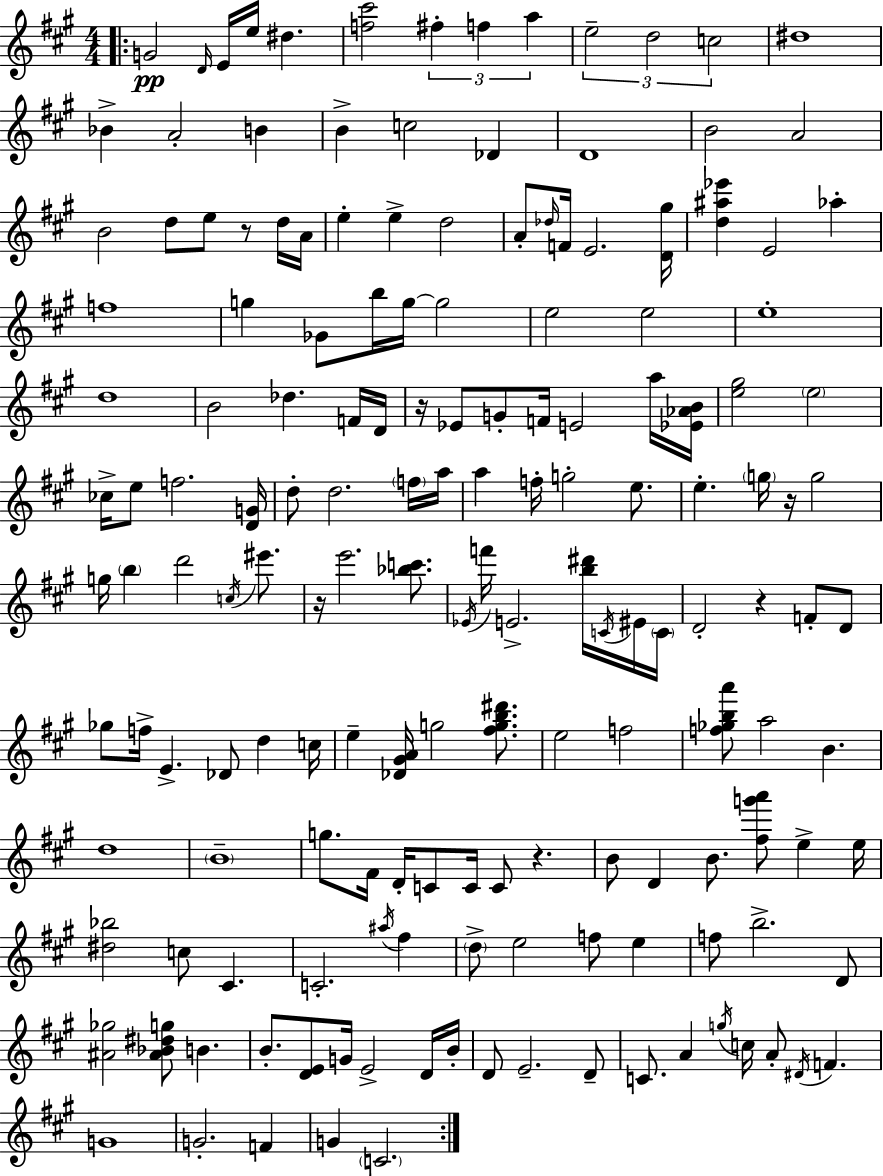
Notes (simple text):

G4/h {D4/s} E4/s E5/s D#5/q. [F5,C#6]/h 3(F#5/q F5/q A5/q) 3(E5/h D5/h C5/h) D#5/w Bb4/q A4/h B4/q B4/q C5/h Db4/q D4/w B4/h A4/h B4/h D5/e E5/e R/e D5/s A4/s E5/q E5/q D5/h A4/e {Db5/s} F4/s E4/h. [D4,G#5]/s [D5,A#5,Eb6]/q E4/h Ab5/q F5/w G5/q Gb4/e B5/s G5/s G5/h E5/h E5/h E5/w D5/w B4/h Db5/q. F4/s D4/s R/s Eb4/e G4/e F4/s E4/h A5/s [Eb4,Ab4,B4]/s [E5,G#5]/h E5/h Cb5/s E5/e F5/h. [D4,G4]/s D5/e D5/h. F5/s A5/s A5/q F5/s G5/h E5/e. E5/q. G5/s R/s G5/h G5/s B5/q D6/h {C5/s} E#6/e. R/s E6/h. [Bb5,C6]/e. {Eb4/s} F6/s E4/h. [B5,D#6]/s {C4/s} E#4/s C4/s D4/h R/q F4/e D4/e Gb5/e F5/s E4/q. Db4/e D5/q C5/s E5/q [Db4,G#4,A4]/s G5/h [F#5,G5,B5,D#6]/e. E5/h F5/h [F5,Gb5,B5,A6]/e A5/h B4/q. D5/w B4/w G5/e. F#4/s D4/s C4/e C4/s C4/e R/q. B4/e D4/q B4/e. [F#5,G6,A6]/e E5/q E5/s [D#5,Bb5]/h C5/e C#4/q. C4/h. {A#5/s} F#5/q D5/e E5/h F5/e E5/q F5/e B5/h. D4/e [A#4,Gb5]/h [A#4,Bb4,D#5,G5]/e B4/q. B4/e. [D4,E4]/e G4/s E4/h D4/s B4/s D4/e E4/h. D4/e C4/e. A4/q {G5/s} C5/s A4/e {D#4/s} F4/q. G4/w G4/h. F4/q G4/q C4/h.